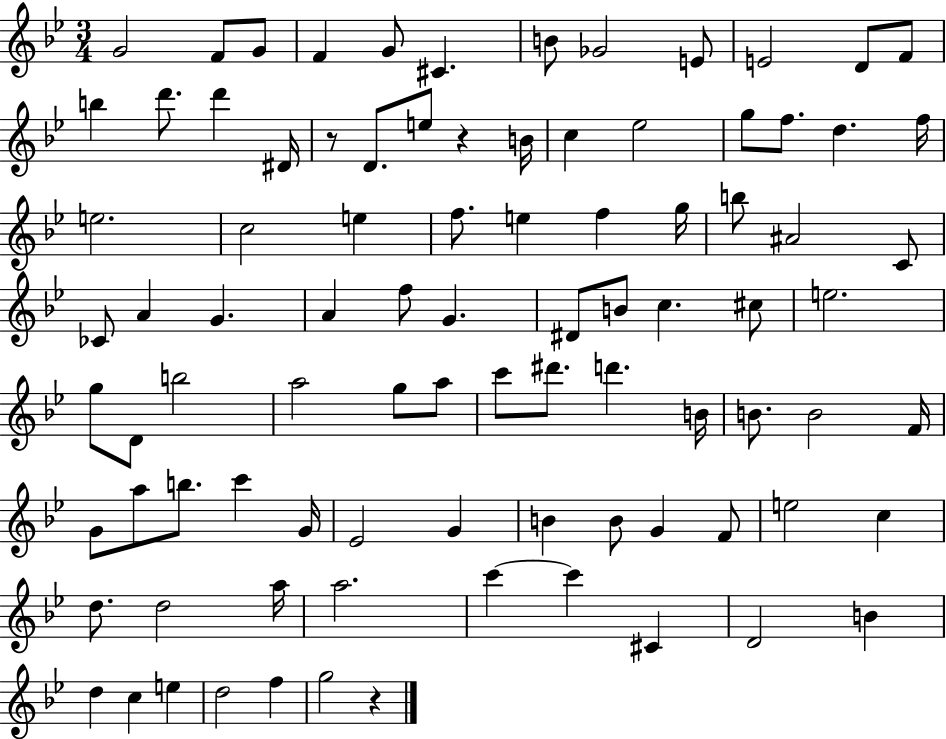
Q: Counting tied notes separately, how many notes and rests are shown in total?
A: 90